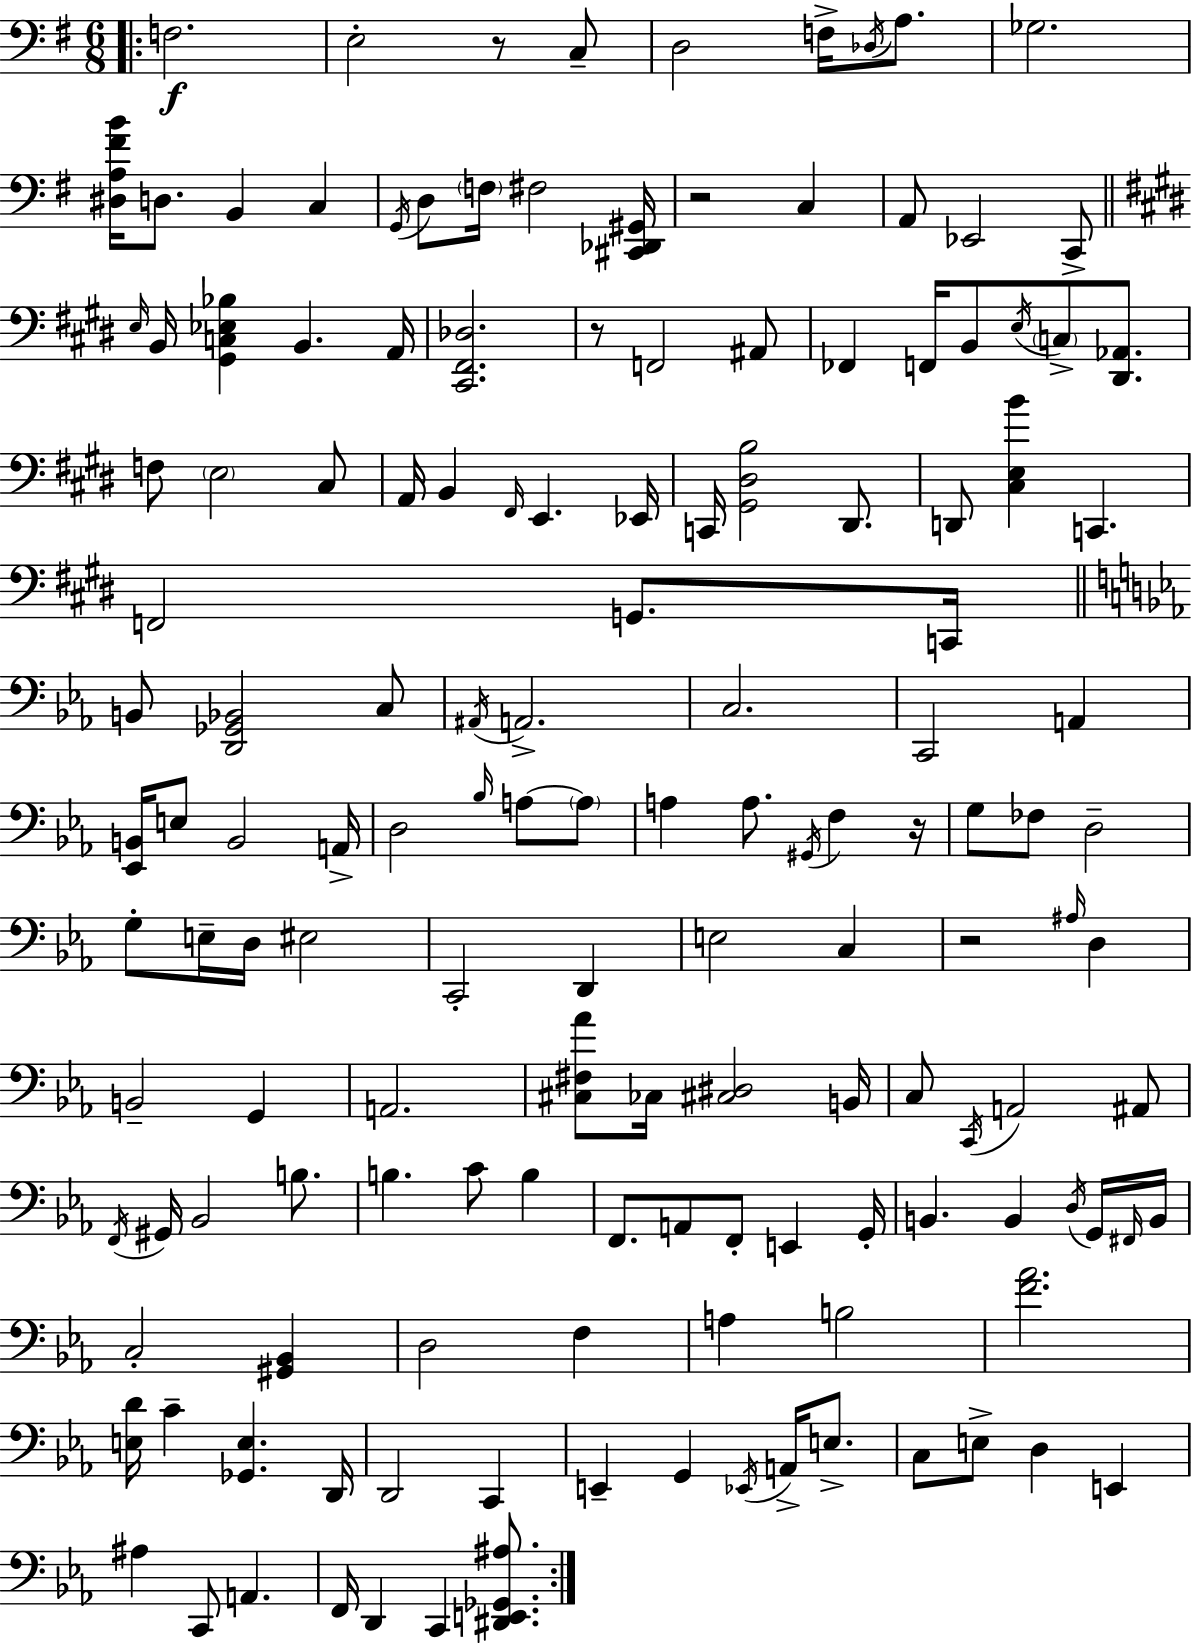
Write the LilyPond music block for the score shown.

{
  \clef bass
  \numericTimeSignature
  \time 6/8
  \key g \major
  \repeat volta 2 { \bar ".|:" f2.\f | e2-. r8 c8-- | d2 f16-> \acciaccatura { des16 } a8. | ges2. | \break <dis a fis' b'>16 d8. b,4 c4 | \acciaccatura { g,16 } d8 \parenthesize f16 fis2 <cis, des, gis,>16 | r2 c4 | a,8 ees,2 c,8-> | \break \bar "||" \break \key e \major \grace { e16 } b,16 <gis, c ees bes>4 b,4. a,16 | <cis, fis, des>2. | r8 f,2 ais,8 | fes,4 f,16 b,8 \acciaccatura { e16 } \parenthesize c8-> <dis, aes,>8. | \break f8 \parenthesize e2 cis8 | a,16 b,4 \grace { fis,16 } e,4. ees,16 | c,16 <gis, dis b>2 dis,8. | d,8 <cis e b'>4 c,4. | \break f,2 g,8. c,16 | \bar "||" \break \key c \minor b,8 <d, ges, bes,>2 c8 | \acciaccatura { ais,16 } a,2.-> | c2. | c,2 a,4 | \break <ees, b,>16 e8 b,2 a,16-> | d2 \grace { bes16 } a8~ \parenthesize a8 | a4 a8. \acciaccatura { gis,16 } f4 r16 | g8 fes8 d2-- | \break g8-. e16-- d16 eis2 | c,2-. d,4 | e2 c4 | r2 \grace { ais16 } d4 | \break b,2-- g,4 | a,2. | <cis fis aes'>8 ces16 <cis dis>2 b,16 | c8 \acciaccatura { c,16 } a,2 ais,8 | \break \acciaccatura { f,16 } gis,16 bes,2 b8. | b4. c'8 b4 | f,8. a,8 f,8-. e,4 g,16-. | b,4. b,4 \acciaccatura { d16 } g,16 \grace { fis,16 } b,16 | \break c2-. <gis, bes,>4 | d2 f4 | a4 b2 | <f' aes'>2. | \break <e d'>16 c'4-- <ges, e>4. d,16 | d,2 c,4 | e,4-- g,4 \acciaccatura { ees,16 } a,16-> e8.-> | c8 e8-> d4 e,4 | \break ais4 c,8 a,4. | f,16 d,4 c,4 <dis, e, ges, ais>8. | }
}